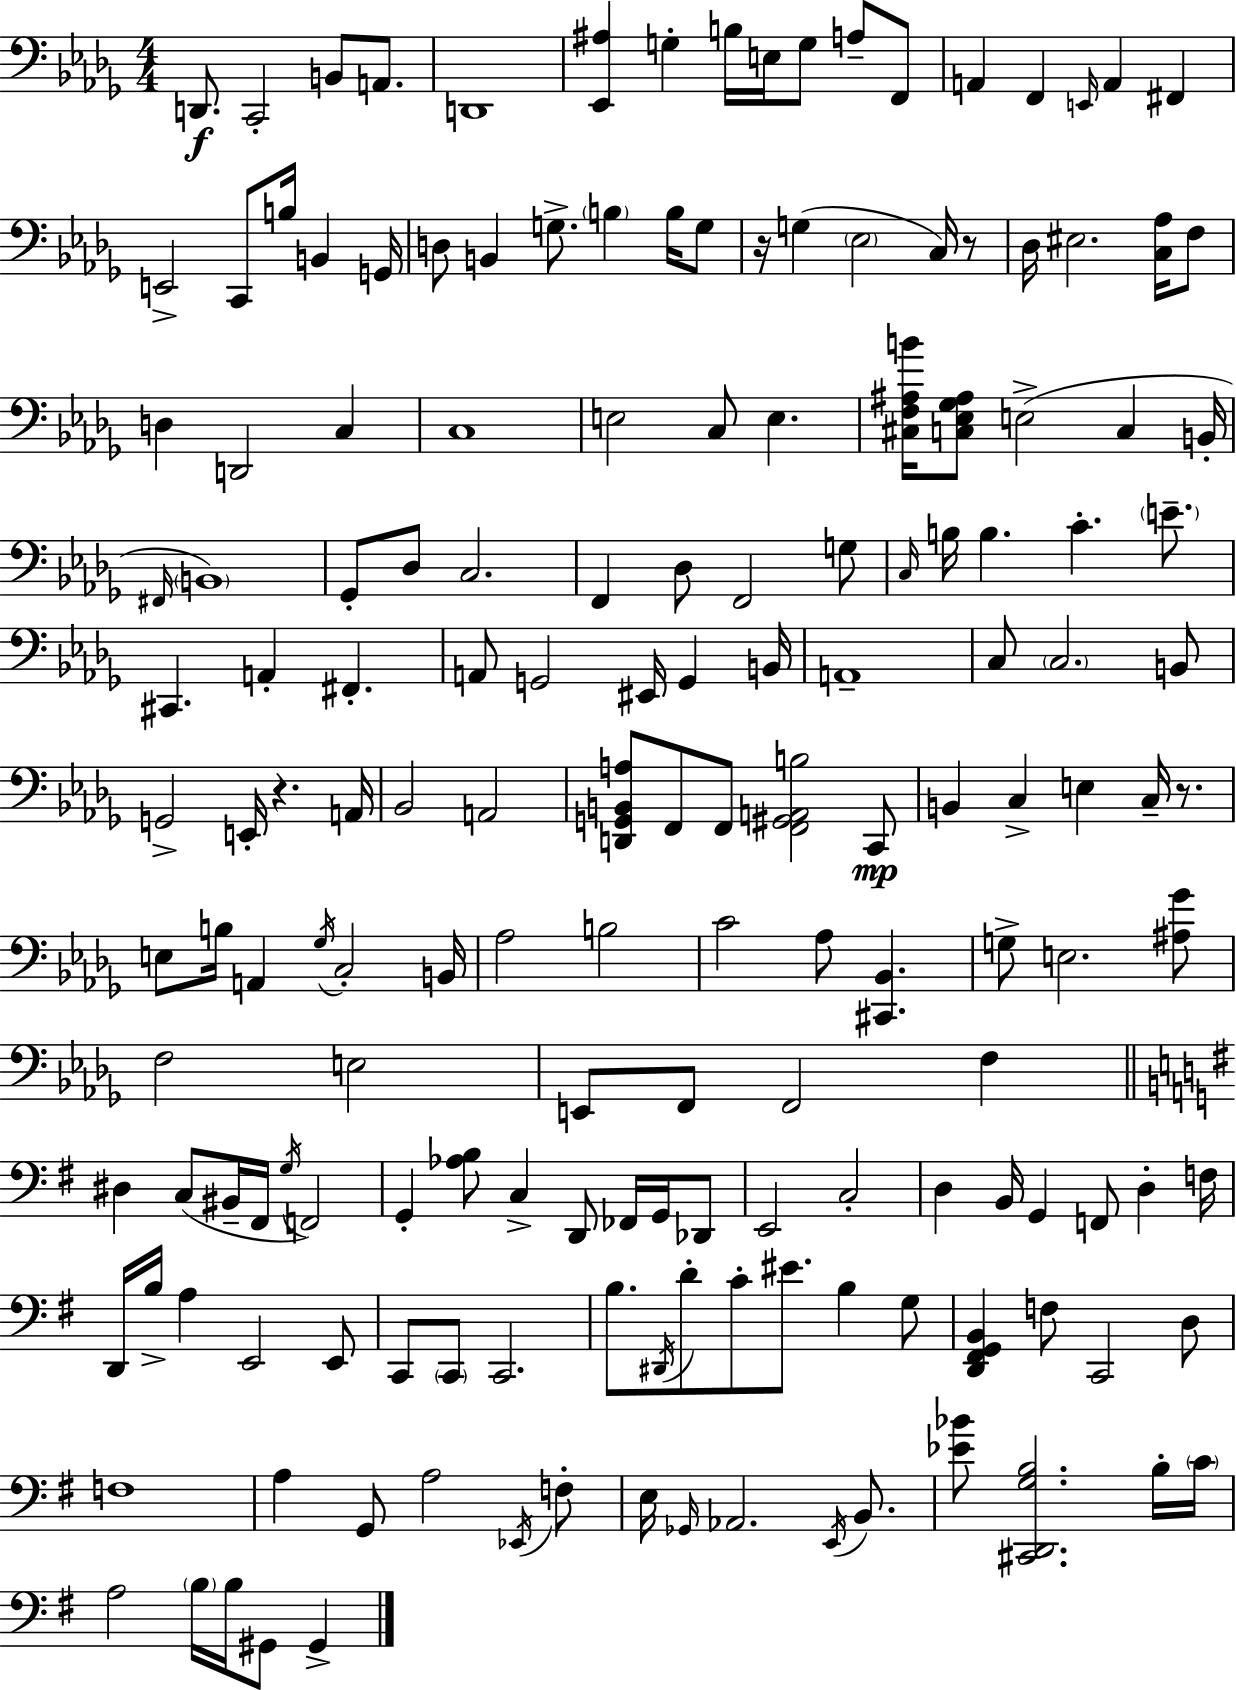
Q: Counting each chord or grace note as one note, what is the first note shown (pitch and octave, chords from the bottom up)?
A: D2